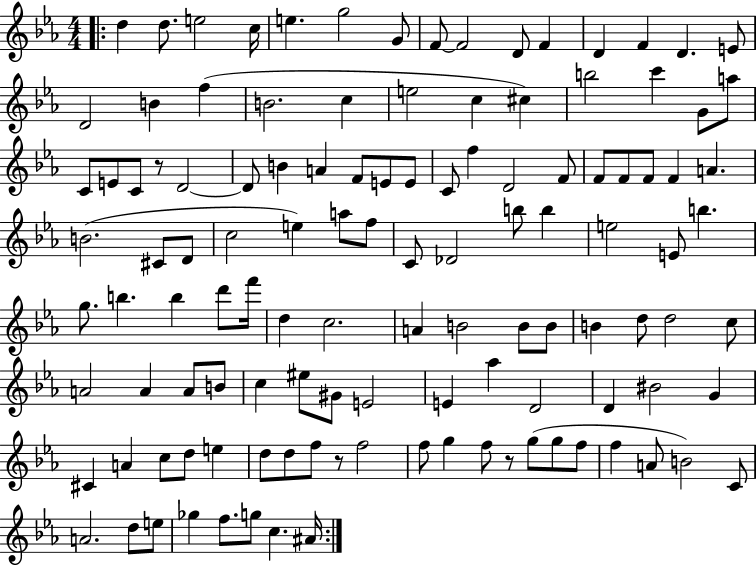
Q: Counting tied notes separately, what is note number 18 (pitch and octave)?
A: F5